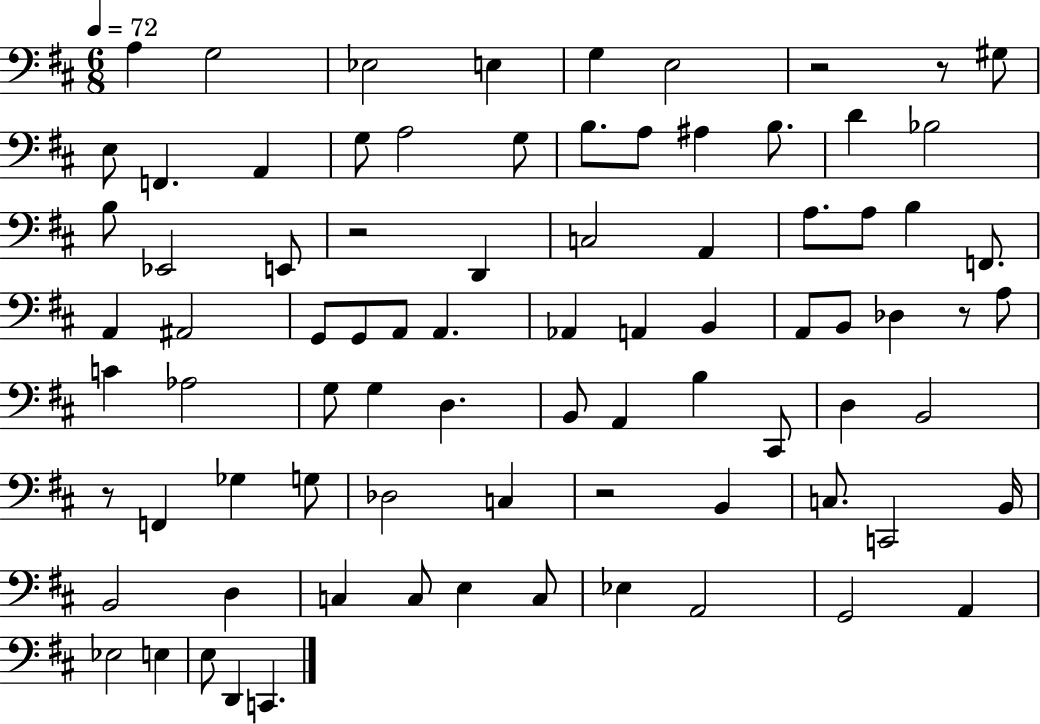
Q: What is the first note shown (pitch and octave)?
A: A3